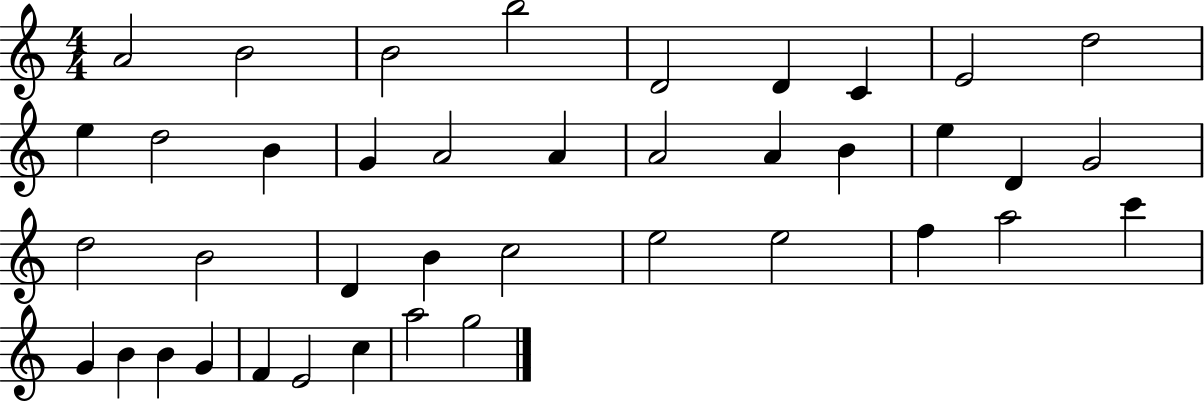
{
  \clef treble
  \numericTimeSignature
  \time 4/4
  \key c \major
  a'2 b'2 | b'2 b''2 | d'2 d'4 c'4 | e'2 d''2 | \break e''4 d''2 b'4 | g'4 a'2 a'4 | a'2 a'4 b'4 | e''4 d'4 g'2 | \break d''2 b'2 | d'4 b'4 c''2 | e''2 e''2 | f''4 a''2 c'''4 | \break g'4 b'4 b'4 g'4 | f'4 e'2 c''4 | a''2 g''2 | \bar "|."
}